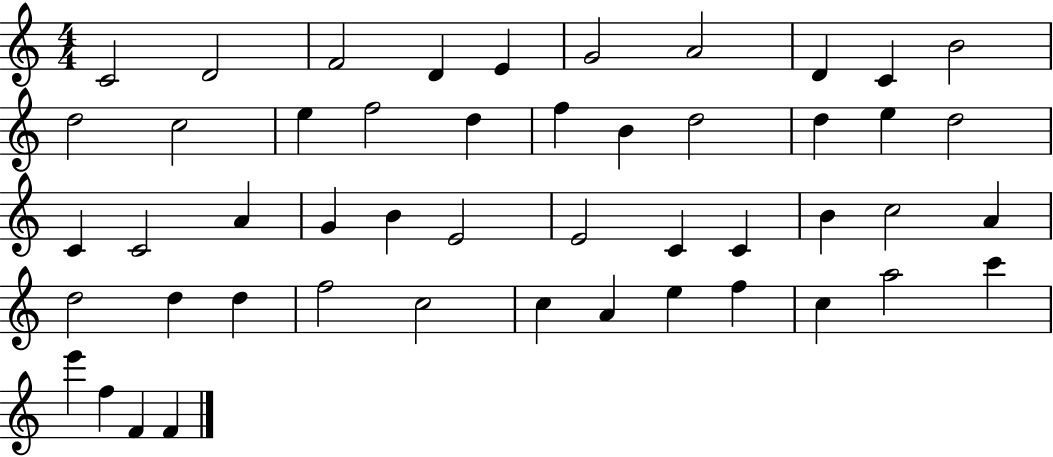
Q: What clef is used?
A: treble